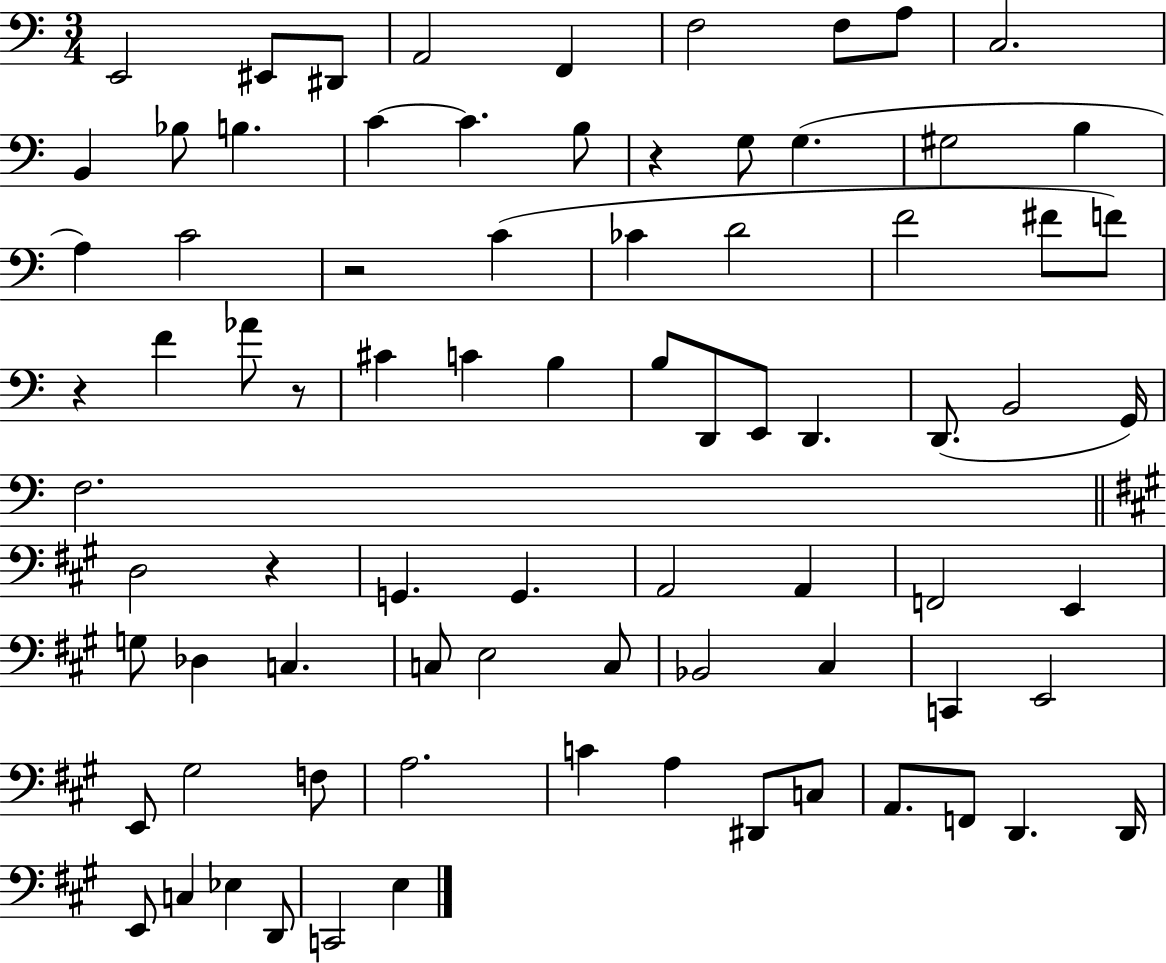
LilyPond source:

{
  \clef bass
  \numericTimeSignature
  \time 3/4
  \key c \major
  e,2 eis,8 dis,8 | a,2 f,4 | f2 f8 a8 | c2. | \break b,4 bes8 b4. | c'4~ c'4. b8 | r4 g8 g4.( | gis2 b4 | \break a4) c'2 | r2 c'4( | ces'4 d'2 | f'2 fis'8 f'8) | \break r4 f'4 aes'8 r8 | cis'4 c'4 b4 | b8 d,8 e,8 d,4. | d,8.( b,2 g,16) | \break f2. | \bar "||" \break \key a \major d2 r4 | g,4. g,4. | a,2 a,4 | f,2 e,4 | \break g8 des4 c4. | c8 e2 c8 | bes,2 cis4 | c,4 e,2 | \break e,8 gis2 f8 | a2. | c'4 a4 dis,8 c8 | a,8. f,8 d,4. d,16 | \break e,8 c4 ees4 d,8 | c,2 e4 | \bar "|."
}